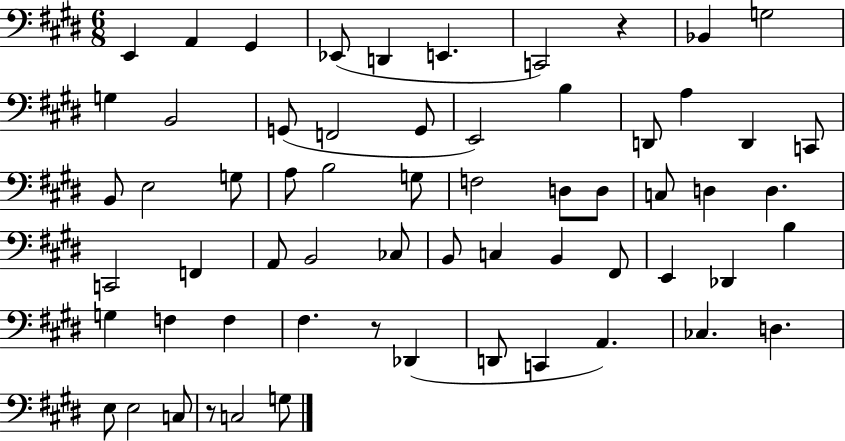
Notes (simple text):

E2/q A2/q G#2/q Eb2/e D2/q E2/q. C2/h R/q Bb2/q G3/h G3/q B2/h G2/e F2/h G2/e E2/h B3/q D2/e A3/q D2/q C2/e B2/e E3/h G3/e A3/e B3/h G3/e F3/h D3/e D3/e C3/e D3/q D3/q. C2/h F2/q A2/e B2/h Cb3/e B2/e C3/q B2/q F#2/e E2/q Db2/q B3/q G3/q F3/q F3/q F#3/q. R/e Db2/q D2/e C2/q A2/q. Cb3/q. D3/q. E3/e E3/h C3/e R/e C3/h G3/e